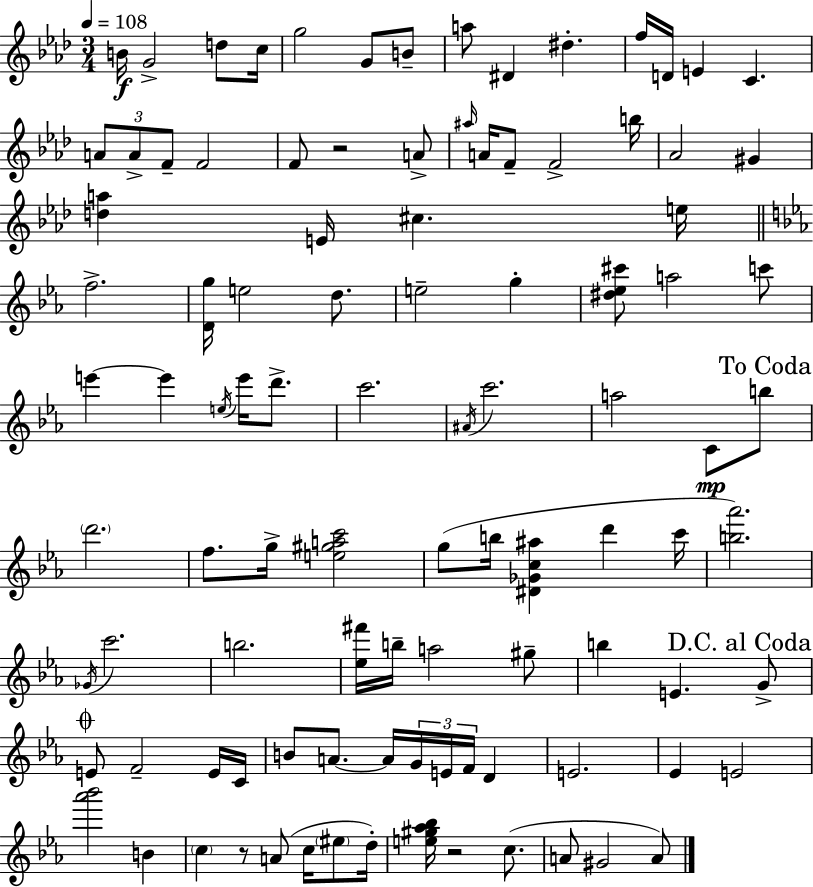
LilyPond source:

{
  \clef treble
  \numericTimeSignature
  \time 3/4
  \key aes \major
  \tempo 4 = 108
  b'16\f g'2-> d''8 c''16 | g''2 g'8 b'8-- | a''8 dis'4 dis''4.-. | f''16 d'16 e'4 c'4. | \break \tuplet 3/2 { a'8 a'8-> f'8-- } f'2 | f'8 r2 a'8-> | \grace { ais''16 } a'16 f'8-- f'2-> b''16 | aes'2 gis'4 | \break <d'' a''>4 e'16 cis''4. e''16 | \bar "||" \break \key ees \major f''2.-> | <d' g''>16 e''2 d''8. | e''2-- g''4-. | <dis'' ees'' cis'''>8 a''2 c'''8 | \break e'''4~ e'''4 \acciaccatura { e''16 } e'''16 d'''8.-> | c'''2. | \acciaccatura { ais'16 } c'''2. | a''2 c'8\mp b''8 | \break \once \override Score.RehearsalMark.break-visibility = #begin-of-line-invisible \once \override Score.RehearsalMark.self-alignment-X = #RIGHT \mark "To Coda" \parenthesize d'''2. | f''8. g''16-> <e'' gis'' a'' c'''>2 | g''8( b''16 <dis' ges' c'' ais''>4 d'''4 c'''16 | <b'' aes'''>2.) | \break \acciaccatura { ges'16 } c'''2. | b''2. | <ees'' fis'''>16 b''16-- a''2 gis''8-- | b''4 e'4. g'8-> | \break \once \override Score.RehearsalMark.break-visibility = #begin-of-line-invisible \once \override Score.RehearsalMark.self-alignment-X = #RIGHT \mark "D.C. al Coda" <>^\markup { \musicglyph "scripts.coda" } e'8 f'2-- e'16 c'16 | b'8 a'8.~ a'16 \tuplet 3/2 { g'16 e'16 f'16 } d'4 | e'2. | ees'4 e'2 | \break <aes''' bes'''>2 b'4 | \parenthesize c''4 r8 a'8( c''16 \parenthesize eis''8 d''16-.) | <e'' gis'' aes'' bes''>16 r2 c''8.( | a'8 gis'2 a'8) | \break \bar "|."
}